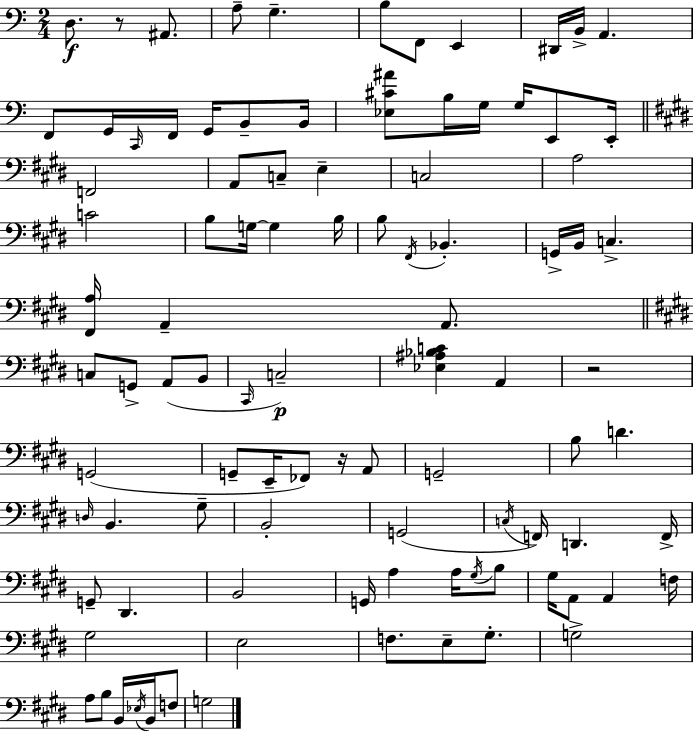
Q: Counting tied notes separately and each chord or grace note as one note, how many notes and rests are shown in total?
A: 96